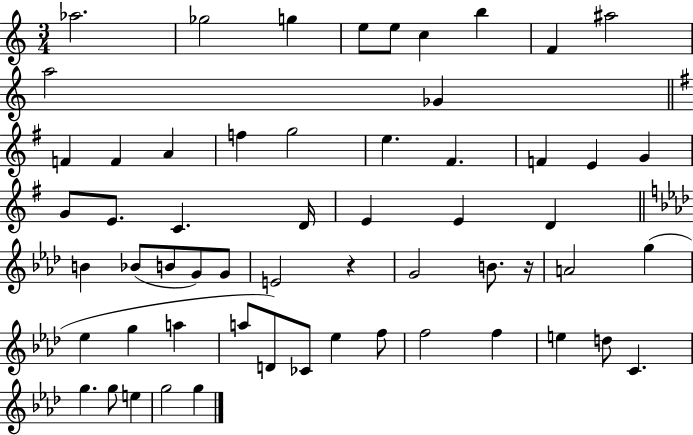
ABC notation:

X:1
T:
M:3/4
L:1/8
K:C
_a6 | _g4 =g2 | e e c2 b2 | F2 ^a4 |
a4 _G2 ||
K:G
=F2 =F2 A2 | =f2 g4 | e3 F3 | =F2 E2 G2 |
G E3/2 C3 D/2 | E2 E2 D2 ||
K:Fm
=B2 (_B =B G) G | =E4 z2 | G4 =B3/2 z/2 | =A4 (g2 |
e2 g2 =a2 | =a =D) _C e2 f | f4 f2 | =e2 =d C3 |
g3 g =e2 | g4 g2 |]